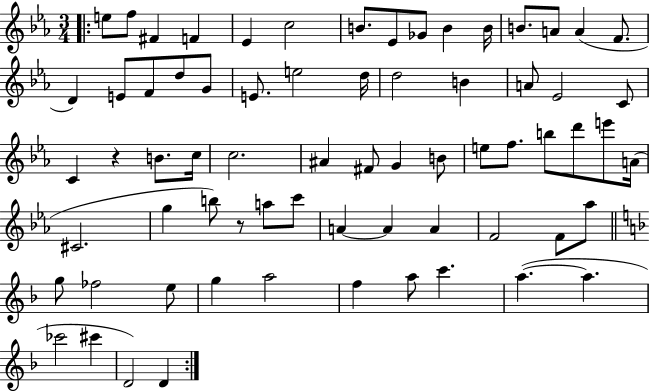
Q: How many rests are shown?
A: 2